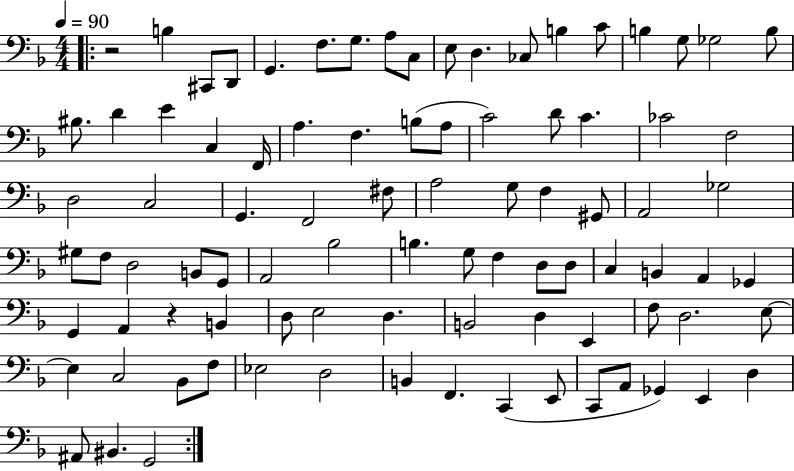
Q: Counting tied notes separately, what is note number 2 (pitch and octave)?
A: C#2